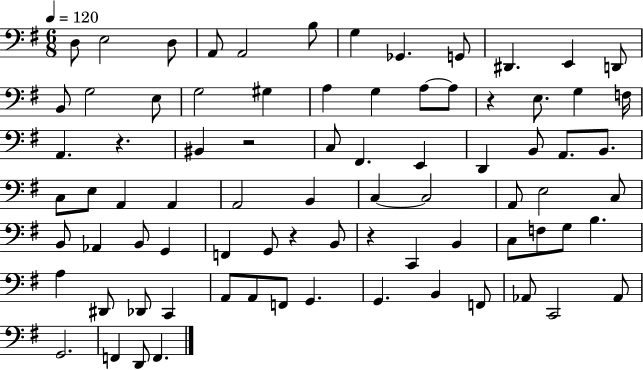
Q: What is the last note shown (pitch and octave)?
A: F2